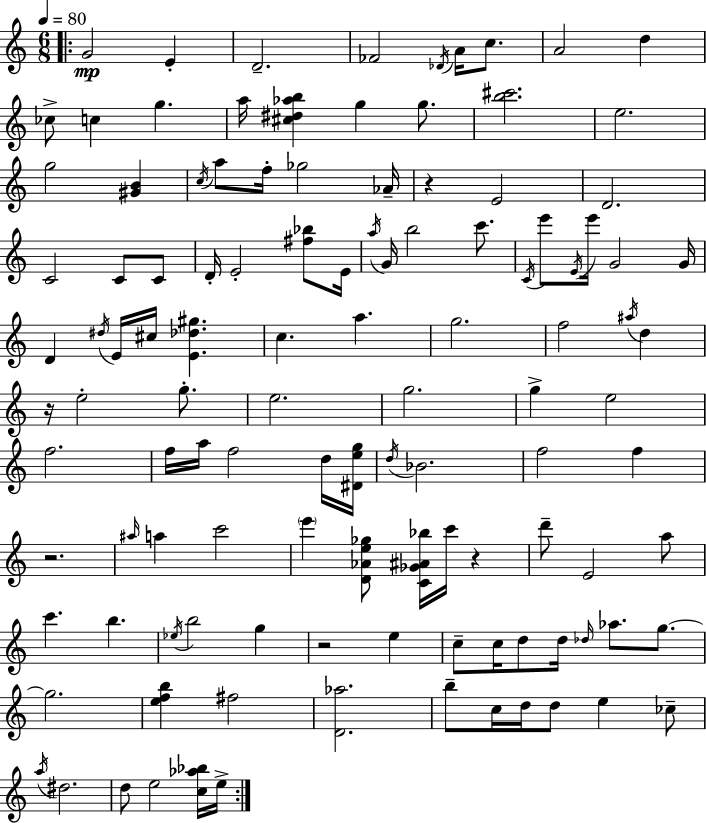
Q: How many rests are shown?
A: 5